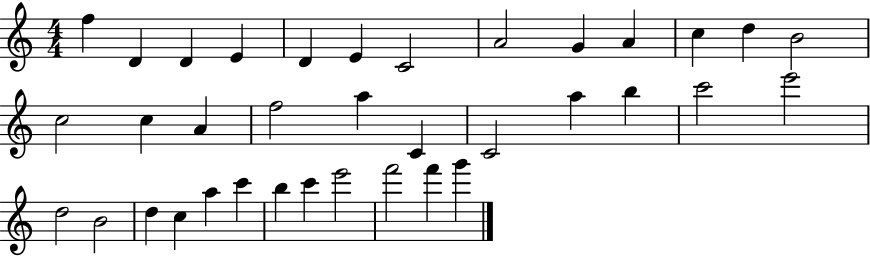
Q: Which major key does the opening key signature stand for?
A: C major